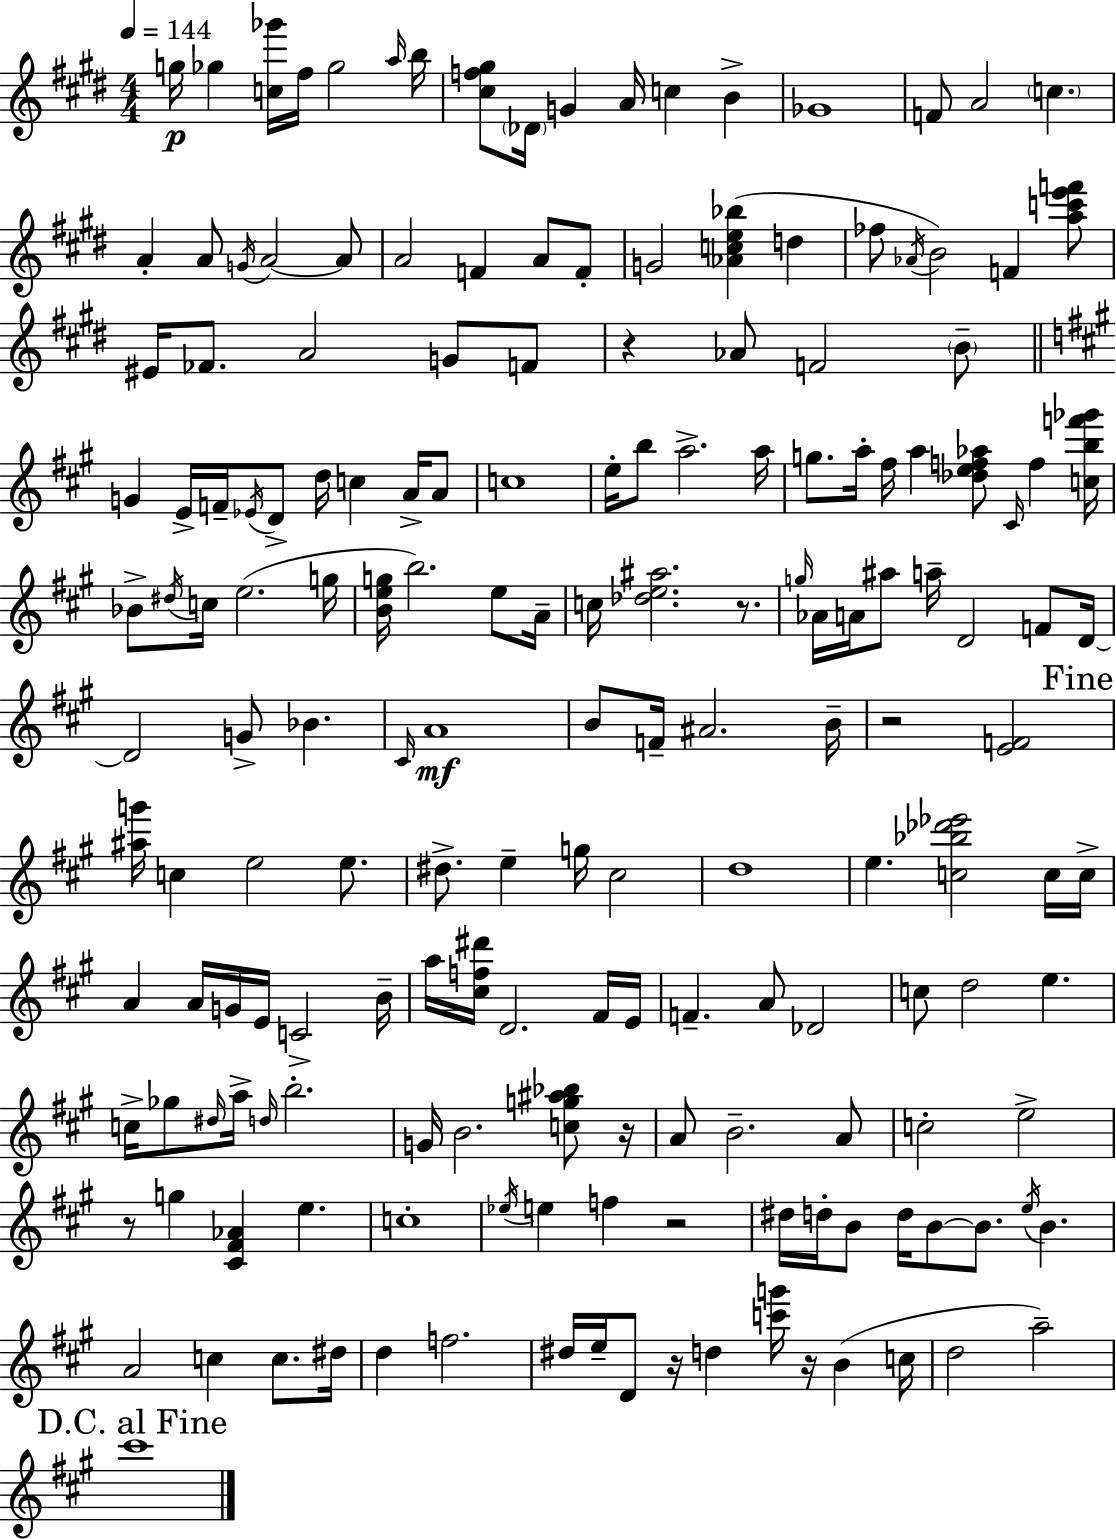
G5/s Gb5/q [C5,Gb6]/s F#5/s Gb5/h {A5/s} B5/s [C#5,F5,G#5]/e Db4/s G4/q A4/s C5/q B4/q Gb4/w F4/e A4/h C5/q. A4/q A4/e {G4/s} A4/h A4/e A4/h F4/q A4/e F4/e G4/h [Ab4,C5,E5,Bb5]/q D5/q Fb5/e {Ab4/s} B4/h F4/q [A5,C6,E6,F6]/e E#4/s Fb4/e. A4/h G4/e F4/e R/q Ab4/e F4/h B4/e G4/q E4/s F4/s {Eb4/s} D4/e D5/s C5/q A4/s A4/e C5/w E5/s B5/e A5/h. A5/s G5/e. A5/s F#5/s A5/q [Db5,E5,F5,Ab5]/e {C#4/s} F5/q [C5,B5,F6,Gb6]/s Bb4/e {D#5/s} C5/s E5/h. G5/s [B4,E5,G5]/s B5/h. E5/e A4/s C5/s [Db5,E5,A#5]/h. R/e. {G5/s} Ab4/s A4/s A#5/e A5/s D4/h F4/e D4/s D4/h G4/e Bb4/q. {C#4/s} A4/w B4/e F4/s A#4/h. B4/s R/h [E4,F4]/h [A#5,G6]/s C5/q E5/h E5/e. D#5/e. E5/q G5/s C#5/h D5/w E5/q. [C5,Bb5,Db6,Eb6]/h C5/s C5/s A4/q A4/s G4/s E4/s C4/h B4/s A5/s [C#5,F5,D#6]/s D4/h. F#4/s E4/s F4/q. A4/e Db4/h C5/e D5/h E5/q. C5/s Gb5/e {D#5/s} A5/s {D5/s} B5/h. G4/s B4/h. [C5,G5,A#5,Bb5]/e R/s A4/e B4/h. A4/e C5/h E5/h R/e G5/q [C#4,F#4,Ab4]/q E5/q. C5/w {Eb5/s} E5/q F5/q R/h D#5/s D5/s B4/e D5/s B4/e B4/e. {E5/s} B4/q. A4/h C5/q C5/e. D#5/s D5/q F5/h. D#5/s E5/s D4/e R/s D5/q [C6,G6]/s R/s B4/q C5/s D5/h A5/h C#6/w